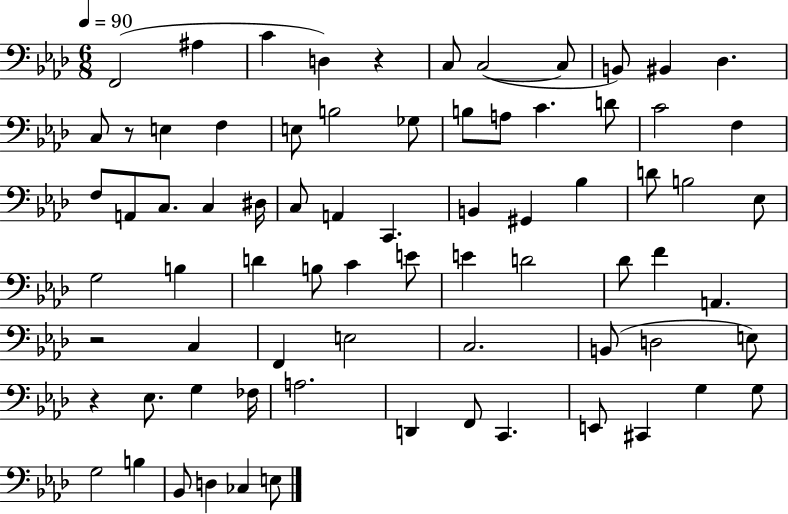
X:1
T:
M:6/8
L:1/8
Q:1/4=90
K:Ab clef=bass
(F,,4 ^A,2 | C2 =D,2) z2 | C, (C,4- C, | =B,,) ^B,,2 D,3 |
C, z =E,2 F,2 | =E, =B,4 _G, | =B, =A, C3 =D | C4 F,2 |
F, =A,, C,3/2 C,2 ^D,/2 | C, =A,,2 C,,3 | =B,,2 ^G,,2 _B,2 | =D =B,4 E, |
G,4 =B,2 | =D2 =B, C2 =E | =E2 =D4 | D F2 =A,,3 |
z4 C,2 | F,,2 =E,4 | C,6 | (=B,, =D,4 =E,) |
z2 E,3/2 G,2 _F,/2 | =A,6 | =D,,2 F,, C,,3 | =E,, ^C,,2 G,2 G, |
G,4 =B,2 | B,, =D,2 _C,2 =E, |]